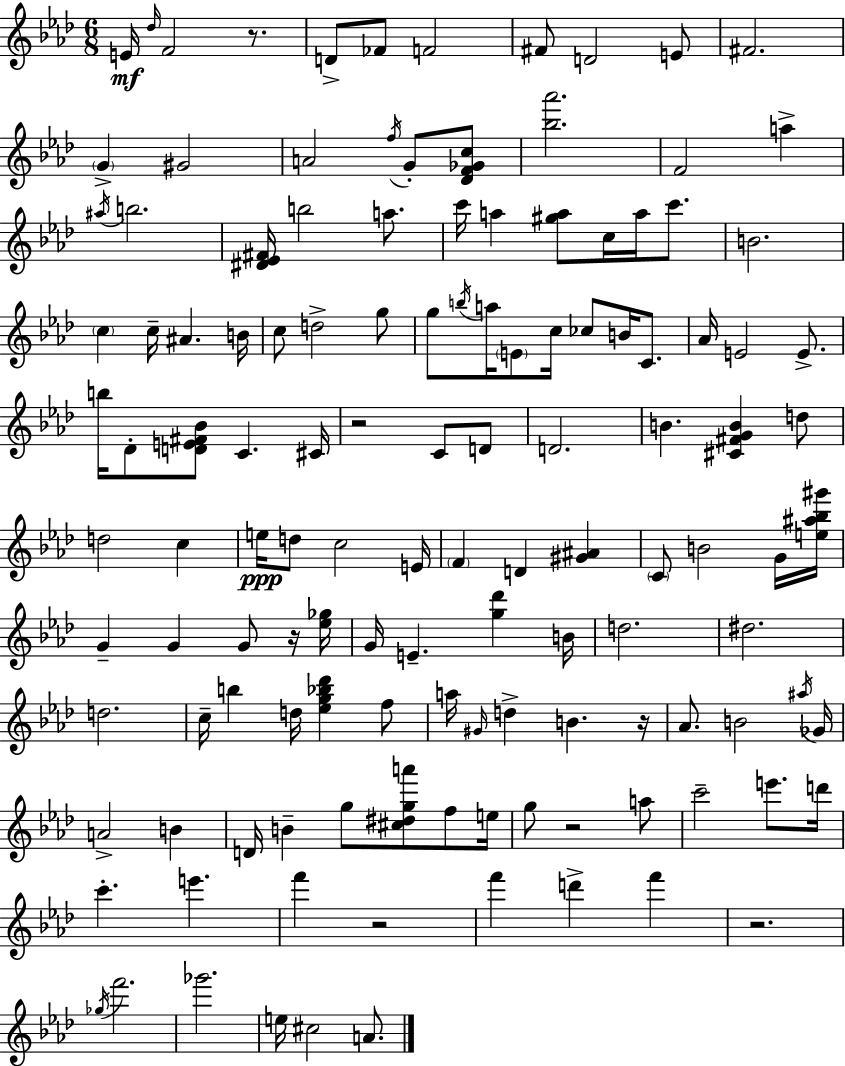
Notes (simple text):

E4/s {Db5/s} F4/h R/e. D4/e Fb4/e F4/h F#4/e D4/h E4/e F#4/h. G4/q G#4/h A4/h {F5/s} G4/e [Db4,F4,Gb4,C5]/e [Bb5,Ab6]/h. F4/h A5/q {A#5/s} B5/h. [D#4,Eb4,F#4]/s B5/h A5/e. C6/s A5/q [G#5,A5]/e C5/s A5/s C6/e. B4/h. C5/q C5/s A#4/q. B4/s C5/e D5/h G5/e G5/e {B5/s} A5/s E4/e C5/s Cb5/e B4/s C4/e. Ab4/s E4/h E4/e. B5/s Db4/e [D4,E4,F#4,Bb4]/e C4/q. C#4/s R/h C4/e D4/e D4/h. B4/q. [C#4,F#4,G4,B4]/q D5/e D5/h C5/q E5/s D5/e C5/h E4/s F4/q D4/q [G#4,A#4]/q C4/e B4/h G4/s [E5,A#5,Bb5,G#6]/s G4/q G4/q G4/e R/s [Eb5,Gb5]/s G4/s E4/q. [G5,Db6]/q B4/s D5/h. D#5/h. D5/h. C5/s B5/q D5/s [Eb5,G5,Bb5,Db6]/q F5/e A5/s {G#4/s} D5/q B4/q. R/s Ab4/e. B4/h {A#5/s} Gb4/s A4/h B4/q D4/s B4/q G5/e [C#5,D#5,G5,A6]/e F5/e E5/s G5/e R/h A5/e C6/h E6/e. D6/s C6/q. E6/q. F6/q R/h F6/q D6/q F6/q R/h. {Gb5/s} F6/h. Gb6/h. E5/s C#5/h A4/e.